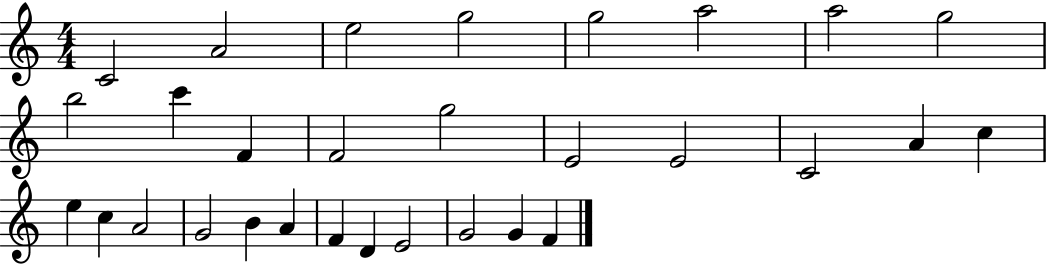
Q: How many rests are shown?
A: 0